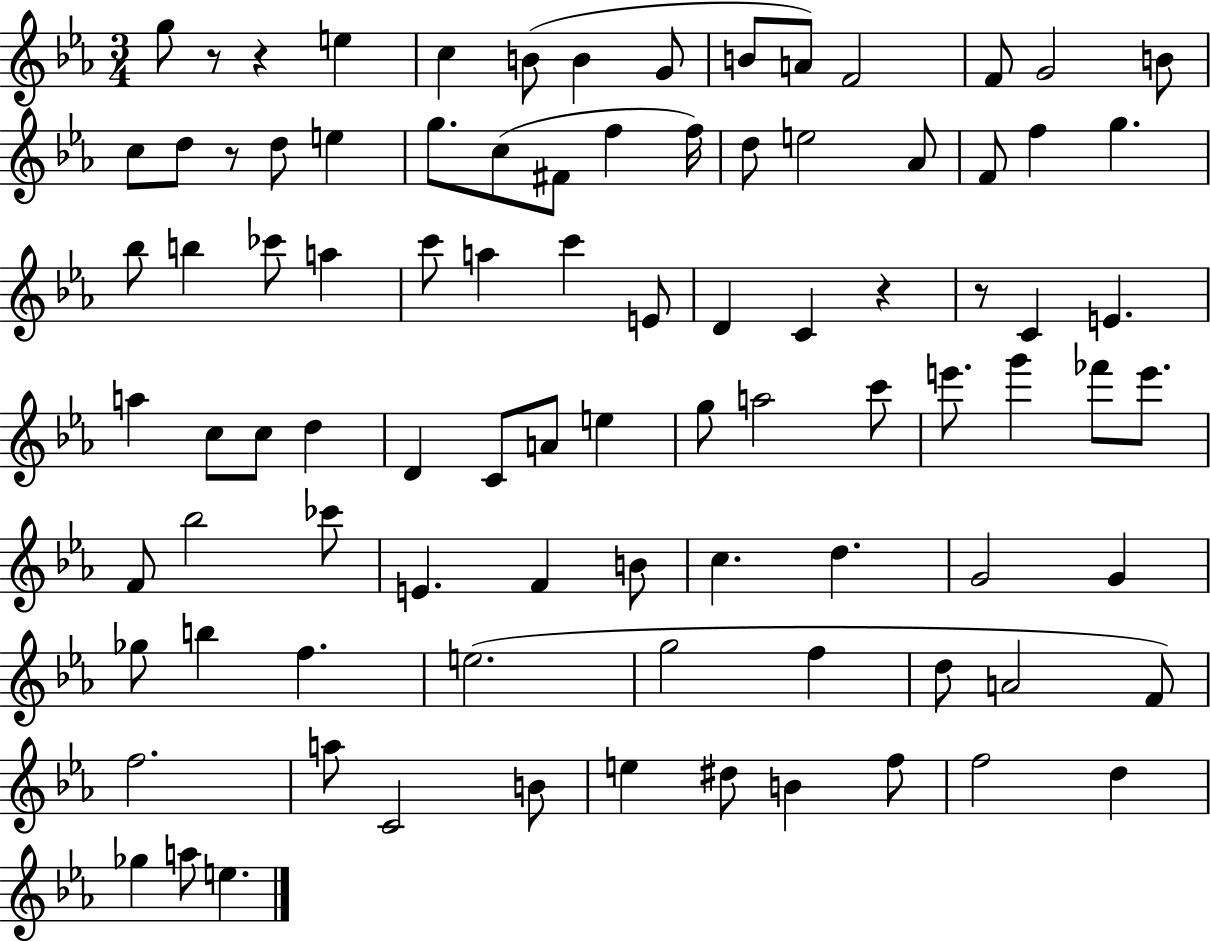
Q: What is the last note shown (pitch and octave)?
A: E5